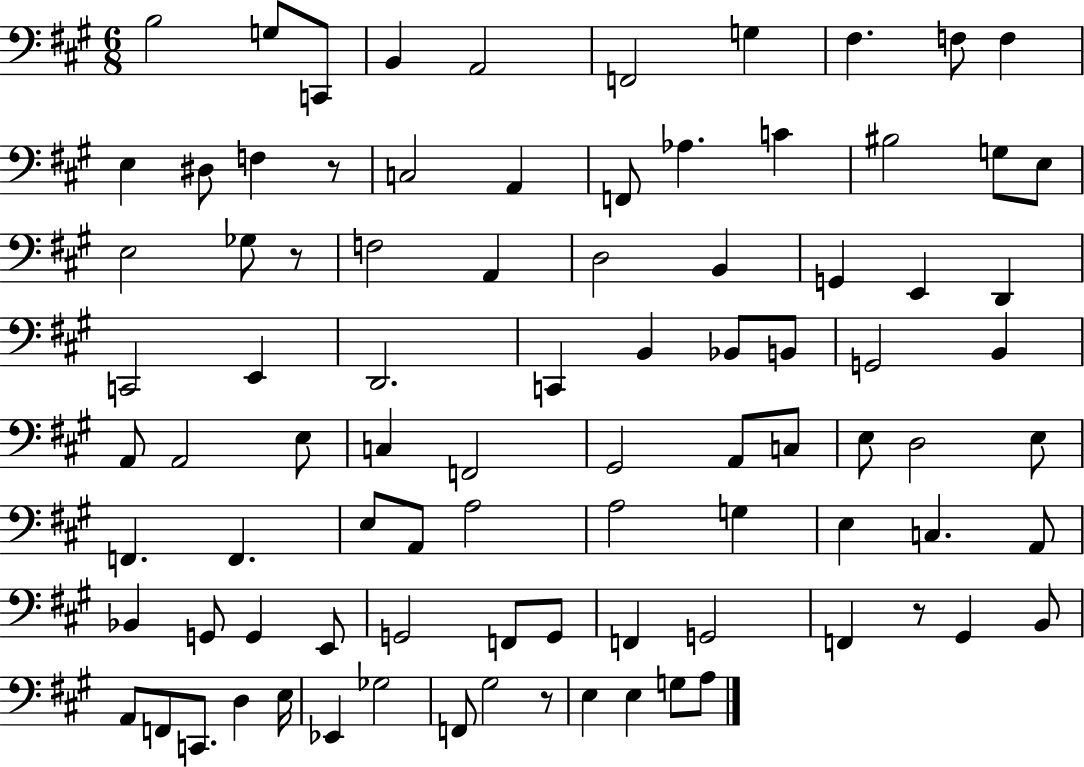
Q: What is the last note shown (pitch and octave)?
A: A3